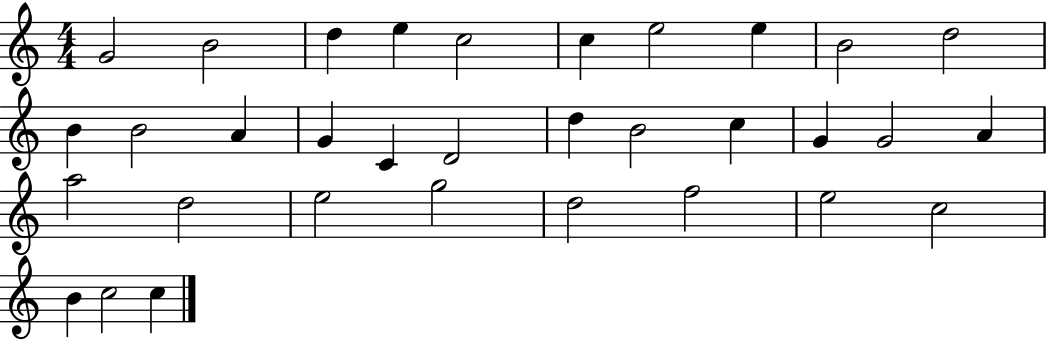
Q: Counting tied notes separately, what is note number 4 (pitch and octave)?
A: E5